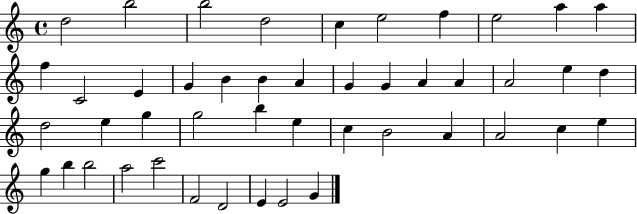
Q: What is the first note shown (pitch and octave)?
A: D5